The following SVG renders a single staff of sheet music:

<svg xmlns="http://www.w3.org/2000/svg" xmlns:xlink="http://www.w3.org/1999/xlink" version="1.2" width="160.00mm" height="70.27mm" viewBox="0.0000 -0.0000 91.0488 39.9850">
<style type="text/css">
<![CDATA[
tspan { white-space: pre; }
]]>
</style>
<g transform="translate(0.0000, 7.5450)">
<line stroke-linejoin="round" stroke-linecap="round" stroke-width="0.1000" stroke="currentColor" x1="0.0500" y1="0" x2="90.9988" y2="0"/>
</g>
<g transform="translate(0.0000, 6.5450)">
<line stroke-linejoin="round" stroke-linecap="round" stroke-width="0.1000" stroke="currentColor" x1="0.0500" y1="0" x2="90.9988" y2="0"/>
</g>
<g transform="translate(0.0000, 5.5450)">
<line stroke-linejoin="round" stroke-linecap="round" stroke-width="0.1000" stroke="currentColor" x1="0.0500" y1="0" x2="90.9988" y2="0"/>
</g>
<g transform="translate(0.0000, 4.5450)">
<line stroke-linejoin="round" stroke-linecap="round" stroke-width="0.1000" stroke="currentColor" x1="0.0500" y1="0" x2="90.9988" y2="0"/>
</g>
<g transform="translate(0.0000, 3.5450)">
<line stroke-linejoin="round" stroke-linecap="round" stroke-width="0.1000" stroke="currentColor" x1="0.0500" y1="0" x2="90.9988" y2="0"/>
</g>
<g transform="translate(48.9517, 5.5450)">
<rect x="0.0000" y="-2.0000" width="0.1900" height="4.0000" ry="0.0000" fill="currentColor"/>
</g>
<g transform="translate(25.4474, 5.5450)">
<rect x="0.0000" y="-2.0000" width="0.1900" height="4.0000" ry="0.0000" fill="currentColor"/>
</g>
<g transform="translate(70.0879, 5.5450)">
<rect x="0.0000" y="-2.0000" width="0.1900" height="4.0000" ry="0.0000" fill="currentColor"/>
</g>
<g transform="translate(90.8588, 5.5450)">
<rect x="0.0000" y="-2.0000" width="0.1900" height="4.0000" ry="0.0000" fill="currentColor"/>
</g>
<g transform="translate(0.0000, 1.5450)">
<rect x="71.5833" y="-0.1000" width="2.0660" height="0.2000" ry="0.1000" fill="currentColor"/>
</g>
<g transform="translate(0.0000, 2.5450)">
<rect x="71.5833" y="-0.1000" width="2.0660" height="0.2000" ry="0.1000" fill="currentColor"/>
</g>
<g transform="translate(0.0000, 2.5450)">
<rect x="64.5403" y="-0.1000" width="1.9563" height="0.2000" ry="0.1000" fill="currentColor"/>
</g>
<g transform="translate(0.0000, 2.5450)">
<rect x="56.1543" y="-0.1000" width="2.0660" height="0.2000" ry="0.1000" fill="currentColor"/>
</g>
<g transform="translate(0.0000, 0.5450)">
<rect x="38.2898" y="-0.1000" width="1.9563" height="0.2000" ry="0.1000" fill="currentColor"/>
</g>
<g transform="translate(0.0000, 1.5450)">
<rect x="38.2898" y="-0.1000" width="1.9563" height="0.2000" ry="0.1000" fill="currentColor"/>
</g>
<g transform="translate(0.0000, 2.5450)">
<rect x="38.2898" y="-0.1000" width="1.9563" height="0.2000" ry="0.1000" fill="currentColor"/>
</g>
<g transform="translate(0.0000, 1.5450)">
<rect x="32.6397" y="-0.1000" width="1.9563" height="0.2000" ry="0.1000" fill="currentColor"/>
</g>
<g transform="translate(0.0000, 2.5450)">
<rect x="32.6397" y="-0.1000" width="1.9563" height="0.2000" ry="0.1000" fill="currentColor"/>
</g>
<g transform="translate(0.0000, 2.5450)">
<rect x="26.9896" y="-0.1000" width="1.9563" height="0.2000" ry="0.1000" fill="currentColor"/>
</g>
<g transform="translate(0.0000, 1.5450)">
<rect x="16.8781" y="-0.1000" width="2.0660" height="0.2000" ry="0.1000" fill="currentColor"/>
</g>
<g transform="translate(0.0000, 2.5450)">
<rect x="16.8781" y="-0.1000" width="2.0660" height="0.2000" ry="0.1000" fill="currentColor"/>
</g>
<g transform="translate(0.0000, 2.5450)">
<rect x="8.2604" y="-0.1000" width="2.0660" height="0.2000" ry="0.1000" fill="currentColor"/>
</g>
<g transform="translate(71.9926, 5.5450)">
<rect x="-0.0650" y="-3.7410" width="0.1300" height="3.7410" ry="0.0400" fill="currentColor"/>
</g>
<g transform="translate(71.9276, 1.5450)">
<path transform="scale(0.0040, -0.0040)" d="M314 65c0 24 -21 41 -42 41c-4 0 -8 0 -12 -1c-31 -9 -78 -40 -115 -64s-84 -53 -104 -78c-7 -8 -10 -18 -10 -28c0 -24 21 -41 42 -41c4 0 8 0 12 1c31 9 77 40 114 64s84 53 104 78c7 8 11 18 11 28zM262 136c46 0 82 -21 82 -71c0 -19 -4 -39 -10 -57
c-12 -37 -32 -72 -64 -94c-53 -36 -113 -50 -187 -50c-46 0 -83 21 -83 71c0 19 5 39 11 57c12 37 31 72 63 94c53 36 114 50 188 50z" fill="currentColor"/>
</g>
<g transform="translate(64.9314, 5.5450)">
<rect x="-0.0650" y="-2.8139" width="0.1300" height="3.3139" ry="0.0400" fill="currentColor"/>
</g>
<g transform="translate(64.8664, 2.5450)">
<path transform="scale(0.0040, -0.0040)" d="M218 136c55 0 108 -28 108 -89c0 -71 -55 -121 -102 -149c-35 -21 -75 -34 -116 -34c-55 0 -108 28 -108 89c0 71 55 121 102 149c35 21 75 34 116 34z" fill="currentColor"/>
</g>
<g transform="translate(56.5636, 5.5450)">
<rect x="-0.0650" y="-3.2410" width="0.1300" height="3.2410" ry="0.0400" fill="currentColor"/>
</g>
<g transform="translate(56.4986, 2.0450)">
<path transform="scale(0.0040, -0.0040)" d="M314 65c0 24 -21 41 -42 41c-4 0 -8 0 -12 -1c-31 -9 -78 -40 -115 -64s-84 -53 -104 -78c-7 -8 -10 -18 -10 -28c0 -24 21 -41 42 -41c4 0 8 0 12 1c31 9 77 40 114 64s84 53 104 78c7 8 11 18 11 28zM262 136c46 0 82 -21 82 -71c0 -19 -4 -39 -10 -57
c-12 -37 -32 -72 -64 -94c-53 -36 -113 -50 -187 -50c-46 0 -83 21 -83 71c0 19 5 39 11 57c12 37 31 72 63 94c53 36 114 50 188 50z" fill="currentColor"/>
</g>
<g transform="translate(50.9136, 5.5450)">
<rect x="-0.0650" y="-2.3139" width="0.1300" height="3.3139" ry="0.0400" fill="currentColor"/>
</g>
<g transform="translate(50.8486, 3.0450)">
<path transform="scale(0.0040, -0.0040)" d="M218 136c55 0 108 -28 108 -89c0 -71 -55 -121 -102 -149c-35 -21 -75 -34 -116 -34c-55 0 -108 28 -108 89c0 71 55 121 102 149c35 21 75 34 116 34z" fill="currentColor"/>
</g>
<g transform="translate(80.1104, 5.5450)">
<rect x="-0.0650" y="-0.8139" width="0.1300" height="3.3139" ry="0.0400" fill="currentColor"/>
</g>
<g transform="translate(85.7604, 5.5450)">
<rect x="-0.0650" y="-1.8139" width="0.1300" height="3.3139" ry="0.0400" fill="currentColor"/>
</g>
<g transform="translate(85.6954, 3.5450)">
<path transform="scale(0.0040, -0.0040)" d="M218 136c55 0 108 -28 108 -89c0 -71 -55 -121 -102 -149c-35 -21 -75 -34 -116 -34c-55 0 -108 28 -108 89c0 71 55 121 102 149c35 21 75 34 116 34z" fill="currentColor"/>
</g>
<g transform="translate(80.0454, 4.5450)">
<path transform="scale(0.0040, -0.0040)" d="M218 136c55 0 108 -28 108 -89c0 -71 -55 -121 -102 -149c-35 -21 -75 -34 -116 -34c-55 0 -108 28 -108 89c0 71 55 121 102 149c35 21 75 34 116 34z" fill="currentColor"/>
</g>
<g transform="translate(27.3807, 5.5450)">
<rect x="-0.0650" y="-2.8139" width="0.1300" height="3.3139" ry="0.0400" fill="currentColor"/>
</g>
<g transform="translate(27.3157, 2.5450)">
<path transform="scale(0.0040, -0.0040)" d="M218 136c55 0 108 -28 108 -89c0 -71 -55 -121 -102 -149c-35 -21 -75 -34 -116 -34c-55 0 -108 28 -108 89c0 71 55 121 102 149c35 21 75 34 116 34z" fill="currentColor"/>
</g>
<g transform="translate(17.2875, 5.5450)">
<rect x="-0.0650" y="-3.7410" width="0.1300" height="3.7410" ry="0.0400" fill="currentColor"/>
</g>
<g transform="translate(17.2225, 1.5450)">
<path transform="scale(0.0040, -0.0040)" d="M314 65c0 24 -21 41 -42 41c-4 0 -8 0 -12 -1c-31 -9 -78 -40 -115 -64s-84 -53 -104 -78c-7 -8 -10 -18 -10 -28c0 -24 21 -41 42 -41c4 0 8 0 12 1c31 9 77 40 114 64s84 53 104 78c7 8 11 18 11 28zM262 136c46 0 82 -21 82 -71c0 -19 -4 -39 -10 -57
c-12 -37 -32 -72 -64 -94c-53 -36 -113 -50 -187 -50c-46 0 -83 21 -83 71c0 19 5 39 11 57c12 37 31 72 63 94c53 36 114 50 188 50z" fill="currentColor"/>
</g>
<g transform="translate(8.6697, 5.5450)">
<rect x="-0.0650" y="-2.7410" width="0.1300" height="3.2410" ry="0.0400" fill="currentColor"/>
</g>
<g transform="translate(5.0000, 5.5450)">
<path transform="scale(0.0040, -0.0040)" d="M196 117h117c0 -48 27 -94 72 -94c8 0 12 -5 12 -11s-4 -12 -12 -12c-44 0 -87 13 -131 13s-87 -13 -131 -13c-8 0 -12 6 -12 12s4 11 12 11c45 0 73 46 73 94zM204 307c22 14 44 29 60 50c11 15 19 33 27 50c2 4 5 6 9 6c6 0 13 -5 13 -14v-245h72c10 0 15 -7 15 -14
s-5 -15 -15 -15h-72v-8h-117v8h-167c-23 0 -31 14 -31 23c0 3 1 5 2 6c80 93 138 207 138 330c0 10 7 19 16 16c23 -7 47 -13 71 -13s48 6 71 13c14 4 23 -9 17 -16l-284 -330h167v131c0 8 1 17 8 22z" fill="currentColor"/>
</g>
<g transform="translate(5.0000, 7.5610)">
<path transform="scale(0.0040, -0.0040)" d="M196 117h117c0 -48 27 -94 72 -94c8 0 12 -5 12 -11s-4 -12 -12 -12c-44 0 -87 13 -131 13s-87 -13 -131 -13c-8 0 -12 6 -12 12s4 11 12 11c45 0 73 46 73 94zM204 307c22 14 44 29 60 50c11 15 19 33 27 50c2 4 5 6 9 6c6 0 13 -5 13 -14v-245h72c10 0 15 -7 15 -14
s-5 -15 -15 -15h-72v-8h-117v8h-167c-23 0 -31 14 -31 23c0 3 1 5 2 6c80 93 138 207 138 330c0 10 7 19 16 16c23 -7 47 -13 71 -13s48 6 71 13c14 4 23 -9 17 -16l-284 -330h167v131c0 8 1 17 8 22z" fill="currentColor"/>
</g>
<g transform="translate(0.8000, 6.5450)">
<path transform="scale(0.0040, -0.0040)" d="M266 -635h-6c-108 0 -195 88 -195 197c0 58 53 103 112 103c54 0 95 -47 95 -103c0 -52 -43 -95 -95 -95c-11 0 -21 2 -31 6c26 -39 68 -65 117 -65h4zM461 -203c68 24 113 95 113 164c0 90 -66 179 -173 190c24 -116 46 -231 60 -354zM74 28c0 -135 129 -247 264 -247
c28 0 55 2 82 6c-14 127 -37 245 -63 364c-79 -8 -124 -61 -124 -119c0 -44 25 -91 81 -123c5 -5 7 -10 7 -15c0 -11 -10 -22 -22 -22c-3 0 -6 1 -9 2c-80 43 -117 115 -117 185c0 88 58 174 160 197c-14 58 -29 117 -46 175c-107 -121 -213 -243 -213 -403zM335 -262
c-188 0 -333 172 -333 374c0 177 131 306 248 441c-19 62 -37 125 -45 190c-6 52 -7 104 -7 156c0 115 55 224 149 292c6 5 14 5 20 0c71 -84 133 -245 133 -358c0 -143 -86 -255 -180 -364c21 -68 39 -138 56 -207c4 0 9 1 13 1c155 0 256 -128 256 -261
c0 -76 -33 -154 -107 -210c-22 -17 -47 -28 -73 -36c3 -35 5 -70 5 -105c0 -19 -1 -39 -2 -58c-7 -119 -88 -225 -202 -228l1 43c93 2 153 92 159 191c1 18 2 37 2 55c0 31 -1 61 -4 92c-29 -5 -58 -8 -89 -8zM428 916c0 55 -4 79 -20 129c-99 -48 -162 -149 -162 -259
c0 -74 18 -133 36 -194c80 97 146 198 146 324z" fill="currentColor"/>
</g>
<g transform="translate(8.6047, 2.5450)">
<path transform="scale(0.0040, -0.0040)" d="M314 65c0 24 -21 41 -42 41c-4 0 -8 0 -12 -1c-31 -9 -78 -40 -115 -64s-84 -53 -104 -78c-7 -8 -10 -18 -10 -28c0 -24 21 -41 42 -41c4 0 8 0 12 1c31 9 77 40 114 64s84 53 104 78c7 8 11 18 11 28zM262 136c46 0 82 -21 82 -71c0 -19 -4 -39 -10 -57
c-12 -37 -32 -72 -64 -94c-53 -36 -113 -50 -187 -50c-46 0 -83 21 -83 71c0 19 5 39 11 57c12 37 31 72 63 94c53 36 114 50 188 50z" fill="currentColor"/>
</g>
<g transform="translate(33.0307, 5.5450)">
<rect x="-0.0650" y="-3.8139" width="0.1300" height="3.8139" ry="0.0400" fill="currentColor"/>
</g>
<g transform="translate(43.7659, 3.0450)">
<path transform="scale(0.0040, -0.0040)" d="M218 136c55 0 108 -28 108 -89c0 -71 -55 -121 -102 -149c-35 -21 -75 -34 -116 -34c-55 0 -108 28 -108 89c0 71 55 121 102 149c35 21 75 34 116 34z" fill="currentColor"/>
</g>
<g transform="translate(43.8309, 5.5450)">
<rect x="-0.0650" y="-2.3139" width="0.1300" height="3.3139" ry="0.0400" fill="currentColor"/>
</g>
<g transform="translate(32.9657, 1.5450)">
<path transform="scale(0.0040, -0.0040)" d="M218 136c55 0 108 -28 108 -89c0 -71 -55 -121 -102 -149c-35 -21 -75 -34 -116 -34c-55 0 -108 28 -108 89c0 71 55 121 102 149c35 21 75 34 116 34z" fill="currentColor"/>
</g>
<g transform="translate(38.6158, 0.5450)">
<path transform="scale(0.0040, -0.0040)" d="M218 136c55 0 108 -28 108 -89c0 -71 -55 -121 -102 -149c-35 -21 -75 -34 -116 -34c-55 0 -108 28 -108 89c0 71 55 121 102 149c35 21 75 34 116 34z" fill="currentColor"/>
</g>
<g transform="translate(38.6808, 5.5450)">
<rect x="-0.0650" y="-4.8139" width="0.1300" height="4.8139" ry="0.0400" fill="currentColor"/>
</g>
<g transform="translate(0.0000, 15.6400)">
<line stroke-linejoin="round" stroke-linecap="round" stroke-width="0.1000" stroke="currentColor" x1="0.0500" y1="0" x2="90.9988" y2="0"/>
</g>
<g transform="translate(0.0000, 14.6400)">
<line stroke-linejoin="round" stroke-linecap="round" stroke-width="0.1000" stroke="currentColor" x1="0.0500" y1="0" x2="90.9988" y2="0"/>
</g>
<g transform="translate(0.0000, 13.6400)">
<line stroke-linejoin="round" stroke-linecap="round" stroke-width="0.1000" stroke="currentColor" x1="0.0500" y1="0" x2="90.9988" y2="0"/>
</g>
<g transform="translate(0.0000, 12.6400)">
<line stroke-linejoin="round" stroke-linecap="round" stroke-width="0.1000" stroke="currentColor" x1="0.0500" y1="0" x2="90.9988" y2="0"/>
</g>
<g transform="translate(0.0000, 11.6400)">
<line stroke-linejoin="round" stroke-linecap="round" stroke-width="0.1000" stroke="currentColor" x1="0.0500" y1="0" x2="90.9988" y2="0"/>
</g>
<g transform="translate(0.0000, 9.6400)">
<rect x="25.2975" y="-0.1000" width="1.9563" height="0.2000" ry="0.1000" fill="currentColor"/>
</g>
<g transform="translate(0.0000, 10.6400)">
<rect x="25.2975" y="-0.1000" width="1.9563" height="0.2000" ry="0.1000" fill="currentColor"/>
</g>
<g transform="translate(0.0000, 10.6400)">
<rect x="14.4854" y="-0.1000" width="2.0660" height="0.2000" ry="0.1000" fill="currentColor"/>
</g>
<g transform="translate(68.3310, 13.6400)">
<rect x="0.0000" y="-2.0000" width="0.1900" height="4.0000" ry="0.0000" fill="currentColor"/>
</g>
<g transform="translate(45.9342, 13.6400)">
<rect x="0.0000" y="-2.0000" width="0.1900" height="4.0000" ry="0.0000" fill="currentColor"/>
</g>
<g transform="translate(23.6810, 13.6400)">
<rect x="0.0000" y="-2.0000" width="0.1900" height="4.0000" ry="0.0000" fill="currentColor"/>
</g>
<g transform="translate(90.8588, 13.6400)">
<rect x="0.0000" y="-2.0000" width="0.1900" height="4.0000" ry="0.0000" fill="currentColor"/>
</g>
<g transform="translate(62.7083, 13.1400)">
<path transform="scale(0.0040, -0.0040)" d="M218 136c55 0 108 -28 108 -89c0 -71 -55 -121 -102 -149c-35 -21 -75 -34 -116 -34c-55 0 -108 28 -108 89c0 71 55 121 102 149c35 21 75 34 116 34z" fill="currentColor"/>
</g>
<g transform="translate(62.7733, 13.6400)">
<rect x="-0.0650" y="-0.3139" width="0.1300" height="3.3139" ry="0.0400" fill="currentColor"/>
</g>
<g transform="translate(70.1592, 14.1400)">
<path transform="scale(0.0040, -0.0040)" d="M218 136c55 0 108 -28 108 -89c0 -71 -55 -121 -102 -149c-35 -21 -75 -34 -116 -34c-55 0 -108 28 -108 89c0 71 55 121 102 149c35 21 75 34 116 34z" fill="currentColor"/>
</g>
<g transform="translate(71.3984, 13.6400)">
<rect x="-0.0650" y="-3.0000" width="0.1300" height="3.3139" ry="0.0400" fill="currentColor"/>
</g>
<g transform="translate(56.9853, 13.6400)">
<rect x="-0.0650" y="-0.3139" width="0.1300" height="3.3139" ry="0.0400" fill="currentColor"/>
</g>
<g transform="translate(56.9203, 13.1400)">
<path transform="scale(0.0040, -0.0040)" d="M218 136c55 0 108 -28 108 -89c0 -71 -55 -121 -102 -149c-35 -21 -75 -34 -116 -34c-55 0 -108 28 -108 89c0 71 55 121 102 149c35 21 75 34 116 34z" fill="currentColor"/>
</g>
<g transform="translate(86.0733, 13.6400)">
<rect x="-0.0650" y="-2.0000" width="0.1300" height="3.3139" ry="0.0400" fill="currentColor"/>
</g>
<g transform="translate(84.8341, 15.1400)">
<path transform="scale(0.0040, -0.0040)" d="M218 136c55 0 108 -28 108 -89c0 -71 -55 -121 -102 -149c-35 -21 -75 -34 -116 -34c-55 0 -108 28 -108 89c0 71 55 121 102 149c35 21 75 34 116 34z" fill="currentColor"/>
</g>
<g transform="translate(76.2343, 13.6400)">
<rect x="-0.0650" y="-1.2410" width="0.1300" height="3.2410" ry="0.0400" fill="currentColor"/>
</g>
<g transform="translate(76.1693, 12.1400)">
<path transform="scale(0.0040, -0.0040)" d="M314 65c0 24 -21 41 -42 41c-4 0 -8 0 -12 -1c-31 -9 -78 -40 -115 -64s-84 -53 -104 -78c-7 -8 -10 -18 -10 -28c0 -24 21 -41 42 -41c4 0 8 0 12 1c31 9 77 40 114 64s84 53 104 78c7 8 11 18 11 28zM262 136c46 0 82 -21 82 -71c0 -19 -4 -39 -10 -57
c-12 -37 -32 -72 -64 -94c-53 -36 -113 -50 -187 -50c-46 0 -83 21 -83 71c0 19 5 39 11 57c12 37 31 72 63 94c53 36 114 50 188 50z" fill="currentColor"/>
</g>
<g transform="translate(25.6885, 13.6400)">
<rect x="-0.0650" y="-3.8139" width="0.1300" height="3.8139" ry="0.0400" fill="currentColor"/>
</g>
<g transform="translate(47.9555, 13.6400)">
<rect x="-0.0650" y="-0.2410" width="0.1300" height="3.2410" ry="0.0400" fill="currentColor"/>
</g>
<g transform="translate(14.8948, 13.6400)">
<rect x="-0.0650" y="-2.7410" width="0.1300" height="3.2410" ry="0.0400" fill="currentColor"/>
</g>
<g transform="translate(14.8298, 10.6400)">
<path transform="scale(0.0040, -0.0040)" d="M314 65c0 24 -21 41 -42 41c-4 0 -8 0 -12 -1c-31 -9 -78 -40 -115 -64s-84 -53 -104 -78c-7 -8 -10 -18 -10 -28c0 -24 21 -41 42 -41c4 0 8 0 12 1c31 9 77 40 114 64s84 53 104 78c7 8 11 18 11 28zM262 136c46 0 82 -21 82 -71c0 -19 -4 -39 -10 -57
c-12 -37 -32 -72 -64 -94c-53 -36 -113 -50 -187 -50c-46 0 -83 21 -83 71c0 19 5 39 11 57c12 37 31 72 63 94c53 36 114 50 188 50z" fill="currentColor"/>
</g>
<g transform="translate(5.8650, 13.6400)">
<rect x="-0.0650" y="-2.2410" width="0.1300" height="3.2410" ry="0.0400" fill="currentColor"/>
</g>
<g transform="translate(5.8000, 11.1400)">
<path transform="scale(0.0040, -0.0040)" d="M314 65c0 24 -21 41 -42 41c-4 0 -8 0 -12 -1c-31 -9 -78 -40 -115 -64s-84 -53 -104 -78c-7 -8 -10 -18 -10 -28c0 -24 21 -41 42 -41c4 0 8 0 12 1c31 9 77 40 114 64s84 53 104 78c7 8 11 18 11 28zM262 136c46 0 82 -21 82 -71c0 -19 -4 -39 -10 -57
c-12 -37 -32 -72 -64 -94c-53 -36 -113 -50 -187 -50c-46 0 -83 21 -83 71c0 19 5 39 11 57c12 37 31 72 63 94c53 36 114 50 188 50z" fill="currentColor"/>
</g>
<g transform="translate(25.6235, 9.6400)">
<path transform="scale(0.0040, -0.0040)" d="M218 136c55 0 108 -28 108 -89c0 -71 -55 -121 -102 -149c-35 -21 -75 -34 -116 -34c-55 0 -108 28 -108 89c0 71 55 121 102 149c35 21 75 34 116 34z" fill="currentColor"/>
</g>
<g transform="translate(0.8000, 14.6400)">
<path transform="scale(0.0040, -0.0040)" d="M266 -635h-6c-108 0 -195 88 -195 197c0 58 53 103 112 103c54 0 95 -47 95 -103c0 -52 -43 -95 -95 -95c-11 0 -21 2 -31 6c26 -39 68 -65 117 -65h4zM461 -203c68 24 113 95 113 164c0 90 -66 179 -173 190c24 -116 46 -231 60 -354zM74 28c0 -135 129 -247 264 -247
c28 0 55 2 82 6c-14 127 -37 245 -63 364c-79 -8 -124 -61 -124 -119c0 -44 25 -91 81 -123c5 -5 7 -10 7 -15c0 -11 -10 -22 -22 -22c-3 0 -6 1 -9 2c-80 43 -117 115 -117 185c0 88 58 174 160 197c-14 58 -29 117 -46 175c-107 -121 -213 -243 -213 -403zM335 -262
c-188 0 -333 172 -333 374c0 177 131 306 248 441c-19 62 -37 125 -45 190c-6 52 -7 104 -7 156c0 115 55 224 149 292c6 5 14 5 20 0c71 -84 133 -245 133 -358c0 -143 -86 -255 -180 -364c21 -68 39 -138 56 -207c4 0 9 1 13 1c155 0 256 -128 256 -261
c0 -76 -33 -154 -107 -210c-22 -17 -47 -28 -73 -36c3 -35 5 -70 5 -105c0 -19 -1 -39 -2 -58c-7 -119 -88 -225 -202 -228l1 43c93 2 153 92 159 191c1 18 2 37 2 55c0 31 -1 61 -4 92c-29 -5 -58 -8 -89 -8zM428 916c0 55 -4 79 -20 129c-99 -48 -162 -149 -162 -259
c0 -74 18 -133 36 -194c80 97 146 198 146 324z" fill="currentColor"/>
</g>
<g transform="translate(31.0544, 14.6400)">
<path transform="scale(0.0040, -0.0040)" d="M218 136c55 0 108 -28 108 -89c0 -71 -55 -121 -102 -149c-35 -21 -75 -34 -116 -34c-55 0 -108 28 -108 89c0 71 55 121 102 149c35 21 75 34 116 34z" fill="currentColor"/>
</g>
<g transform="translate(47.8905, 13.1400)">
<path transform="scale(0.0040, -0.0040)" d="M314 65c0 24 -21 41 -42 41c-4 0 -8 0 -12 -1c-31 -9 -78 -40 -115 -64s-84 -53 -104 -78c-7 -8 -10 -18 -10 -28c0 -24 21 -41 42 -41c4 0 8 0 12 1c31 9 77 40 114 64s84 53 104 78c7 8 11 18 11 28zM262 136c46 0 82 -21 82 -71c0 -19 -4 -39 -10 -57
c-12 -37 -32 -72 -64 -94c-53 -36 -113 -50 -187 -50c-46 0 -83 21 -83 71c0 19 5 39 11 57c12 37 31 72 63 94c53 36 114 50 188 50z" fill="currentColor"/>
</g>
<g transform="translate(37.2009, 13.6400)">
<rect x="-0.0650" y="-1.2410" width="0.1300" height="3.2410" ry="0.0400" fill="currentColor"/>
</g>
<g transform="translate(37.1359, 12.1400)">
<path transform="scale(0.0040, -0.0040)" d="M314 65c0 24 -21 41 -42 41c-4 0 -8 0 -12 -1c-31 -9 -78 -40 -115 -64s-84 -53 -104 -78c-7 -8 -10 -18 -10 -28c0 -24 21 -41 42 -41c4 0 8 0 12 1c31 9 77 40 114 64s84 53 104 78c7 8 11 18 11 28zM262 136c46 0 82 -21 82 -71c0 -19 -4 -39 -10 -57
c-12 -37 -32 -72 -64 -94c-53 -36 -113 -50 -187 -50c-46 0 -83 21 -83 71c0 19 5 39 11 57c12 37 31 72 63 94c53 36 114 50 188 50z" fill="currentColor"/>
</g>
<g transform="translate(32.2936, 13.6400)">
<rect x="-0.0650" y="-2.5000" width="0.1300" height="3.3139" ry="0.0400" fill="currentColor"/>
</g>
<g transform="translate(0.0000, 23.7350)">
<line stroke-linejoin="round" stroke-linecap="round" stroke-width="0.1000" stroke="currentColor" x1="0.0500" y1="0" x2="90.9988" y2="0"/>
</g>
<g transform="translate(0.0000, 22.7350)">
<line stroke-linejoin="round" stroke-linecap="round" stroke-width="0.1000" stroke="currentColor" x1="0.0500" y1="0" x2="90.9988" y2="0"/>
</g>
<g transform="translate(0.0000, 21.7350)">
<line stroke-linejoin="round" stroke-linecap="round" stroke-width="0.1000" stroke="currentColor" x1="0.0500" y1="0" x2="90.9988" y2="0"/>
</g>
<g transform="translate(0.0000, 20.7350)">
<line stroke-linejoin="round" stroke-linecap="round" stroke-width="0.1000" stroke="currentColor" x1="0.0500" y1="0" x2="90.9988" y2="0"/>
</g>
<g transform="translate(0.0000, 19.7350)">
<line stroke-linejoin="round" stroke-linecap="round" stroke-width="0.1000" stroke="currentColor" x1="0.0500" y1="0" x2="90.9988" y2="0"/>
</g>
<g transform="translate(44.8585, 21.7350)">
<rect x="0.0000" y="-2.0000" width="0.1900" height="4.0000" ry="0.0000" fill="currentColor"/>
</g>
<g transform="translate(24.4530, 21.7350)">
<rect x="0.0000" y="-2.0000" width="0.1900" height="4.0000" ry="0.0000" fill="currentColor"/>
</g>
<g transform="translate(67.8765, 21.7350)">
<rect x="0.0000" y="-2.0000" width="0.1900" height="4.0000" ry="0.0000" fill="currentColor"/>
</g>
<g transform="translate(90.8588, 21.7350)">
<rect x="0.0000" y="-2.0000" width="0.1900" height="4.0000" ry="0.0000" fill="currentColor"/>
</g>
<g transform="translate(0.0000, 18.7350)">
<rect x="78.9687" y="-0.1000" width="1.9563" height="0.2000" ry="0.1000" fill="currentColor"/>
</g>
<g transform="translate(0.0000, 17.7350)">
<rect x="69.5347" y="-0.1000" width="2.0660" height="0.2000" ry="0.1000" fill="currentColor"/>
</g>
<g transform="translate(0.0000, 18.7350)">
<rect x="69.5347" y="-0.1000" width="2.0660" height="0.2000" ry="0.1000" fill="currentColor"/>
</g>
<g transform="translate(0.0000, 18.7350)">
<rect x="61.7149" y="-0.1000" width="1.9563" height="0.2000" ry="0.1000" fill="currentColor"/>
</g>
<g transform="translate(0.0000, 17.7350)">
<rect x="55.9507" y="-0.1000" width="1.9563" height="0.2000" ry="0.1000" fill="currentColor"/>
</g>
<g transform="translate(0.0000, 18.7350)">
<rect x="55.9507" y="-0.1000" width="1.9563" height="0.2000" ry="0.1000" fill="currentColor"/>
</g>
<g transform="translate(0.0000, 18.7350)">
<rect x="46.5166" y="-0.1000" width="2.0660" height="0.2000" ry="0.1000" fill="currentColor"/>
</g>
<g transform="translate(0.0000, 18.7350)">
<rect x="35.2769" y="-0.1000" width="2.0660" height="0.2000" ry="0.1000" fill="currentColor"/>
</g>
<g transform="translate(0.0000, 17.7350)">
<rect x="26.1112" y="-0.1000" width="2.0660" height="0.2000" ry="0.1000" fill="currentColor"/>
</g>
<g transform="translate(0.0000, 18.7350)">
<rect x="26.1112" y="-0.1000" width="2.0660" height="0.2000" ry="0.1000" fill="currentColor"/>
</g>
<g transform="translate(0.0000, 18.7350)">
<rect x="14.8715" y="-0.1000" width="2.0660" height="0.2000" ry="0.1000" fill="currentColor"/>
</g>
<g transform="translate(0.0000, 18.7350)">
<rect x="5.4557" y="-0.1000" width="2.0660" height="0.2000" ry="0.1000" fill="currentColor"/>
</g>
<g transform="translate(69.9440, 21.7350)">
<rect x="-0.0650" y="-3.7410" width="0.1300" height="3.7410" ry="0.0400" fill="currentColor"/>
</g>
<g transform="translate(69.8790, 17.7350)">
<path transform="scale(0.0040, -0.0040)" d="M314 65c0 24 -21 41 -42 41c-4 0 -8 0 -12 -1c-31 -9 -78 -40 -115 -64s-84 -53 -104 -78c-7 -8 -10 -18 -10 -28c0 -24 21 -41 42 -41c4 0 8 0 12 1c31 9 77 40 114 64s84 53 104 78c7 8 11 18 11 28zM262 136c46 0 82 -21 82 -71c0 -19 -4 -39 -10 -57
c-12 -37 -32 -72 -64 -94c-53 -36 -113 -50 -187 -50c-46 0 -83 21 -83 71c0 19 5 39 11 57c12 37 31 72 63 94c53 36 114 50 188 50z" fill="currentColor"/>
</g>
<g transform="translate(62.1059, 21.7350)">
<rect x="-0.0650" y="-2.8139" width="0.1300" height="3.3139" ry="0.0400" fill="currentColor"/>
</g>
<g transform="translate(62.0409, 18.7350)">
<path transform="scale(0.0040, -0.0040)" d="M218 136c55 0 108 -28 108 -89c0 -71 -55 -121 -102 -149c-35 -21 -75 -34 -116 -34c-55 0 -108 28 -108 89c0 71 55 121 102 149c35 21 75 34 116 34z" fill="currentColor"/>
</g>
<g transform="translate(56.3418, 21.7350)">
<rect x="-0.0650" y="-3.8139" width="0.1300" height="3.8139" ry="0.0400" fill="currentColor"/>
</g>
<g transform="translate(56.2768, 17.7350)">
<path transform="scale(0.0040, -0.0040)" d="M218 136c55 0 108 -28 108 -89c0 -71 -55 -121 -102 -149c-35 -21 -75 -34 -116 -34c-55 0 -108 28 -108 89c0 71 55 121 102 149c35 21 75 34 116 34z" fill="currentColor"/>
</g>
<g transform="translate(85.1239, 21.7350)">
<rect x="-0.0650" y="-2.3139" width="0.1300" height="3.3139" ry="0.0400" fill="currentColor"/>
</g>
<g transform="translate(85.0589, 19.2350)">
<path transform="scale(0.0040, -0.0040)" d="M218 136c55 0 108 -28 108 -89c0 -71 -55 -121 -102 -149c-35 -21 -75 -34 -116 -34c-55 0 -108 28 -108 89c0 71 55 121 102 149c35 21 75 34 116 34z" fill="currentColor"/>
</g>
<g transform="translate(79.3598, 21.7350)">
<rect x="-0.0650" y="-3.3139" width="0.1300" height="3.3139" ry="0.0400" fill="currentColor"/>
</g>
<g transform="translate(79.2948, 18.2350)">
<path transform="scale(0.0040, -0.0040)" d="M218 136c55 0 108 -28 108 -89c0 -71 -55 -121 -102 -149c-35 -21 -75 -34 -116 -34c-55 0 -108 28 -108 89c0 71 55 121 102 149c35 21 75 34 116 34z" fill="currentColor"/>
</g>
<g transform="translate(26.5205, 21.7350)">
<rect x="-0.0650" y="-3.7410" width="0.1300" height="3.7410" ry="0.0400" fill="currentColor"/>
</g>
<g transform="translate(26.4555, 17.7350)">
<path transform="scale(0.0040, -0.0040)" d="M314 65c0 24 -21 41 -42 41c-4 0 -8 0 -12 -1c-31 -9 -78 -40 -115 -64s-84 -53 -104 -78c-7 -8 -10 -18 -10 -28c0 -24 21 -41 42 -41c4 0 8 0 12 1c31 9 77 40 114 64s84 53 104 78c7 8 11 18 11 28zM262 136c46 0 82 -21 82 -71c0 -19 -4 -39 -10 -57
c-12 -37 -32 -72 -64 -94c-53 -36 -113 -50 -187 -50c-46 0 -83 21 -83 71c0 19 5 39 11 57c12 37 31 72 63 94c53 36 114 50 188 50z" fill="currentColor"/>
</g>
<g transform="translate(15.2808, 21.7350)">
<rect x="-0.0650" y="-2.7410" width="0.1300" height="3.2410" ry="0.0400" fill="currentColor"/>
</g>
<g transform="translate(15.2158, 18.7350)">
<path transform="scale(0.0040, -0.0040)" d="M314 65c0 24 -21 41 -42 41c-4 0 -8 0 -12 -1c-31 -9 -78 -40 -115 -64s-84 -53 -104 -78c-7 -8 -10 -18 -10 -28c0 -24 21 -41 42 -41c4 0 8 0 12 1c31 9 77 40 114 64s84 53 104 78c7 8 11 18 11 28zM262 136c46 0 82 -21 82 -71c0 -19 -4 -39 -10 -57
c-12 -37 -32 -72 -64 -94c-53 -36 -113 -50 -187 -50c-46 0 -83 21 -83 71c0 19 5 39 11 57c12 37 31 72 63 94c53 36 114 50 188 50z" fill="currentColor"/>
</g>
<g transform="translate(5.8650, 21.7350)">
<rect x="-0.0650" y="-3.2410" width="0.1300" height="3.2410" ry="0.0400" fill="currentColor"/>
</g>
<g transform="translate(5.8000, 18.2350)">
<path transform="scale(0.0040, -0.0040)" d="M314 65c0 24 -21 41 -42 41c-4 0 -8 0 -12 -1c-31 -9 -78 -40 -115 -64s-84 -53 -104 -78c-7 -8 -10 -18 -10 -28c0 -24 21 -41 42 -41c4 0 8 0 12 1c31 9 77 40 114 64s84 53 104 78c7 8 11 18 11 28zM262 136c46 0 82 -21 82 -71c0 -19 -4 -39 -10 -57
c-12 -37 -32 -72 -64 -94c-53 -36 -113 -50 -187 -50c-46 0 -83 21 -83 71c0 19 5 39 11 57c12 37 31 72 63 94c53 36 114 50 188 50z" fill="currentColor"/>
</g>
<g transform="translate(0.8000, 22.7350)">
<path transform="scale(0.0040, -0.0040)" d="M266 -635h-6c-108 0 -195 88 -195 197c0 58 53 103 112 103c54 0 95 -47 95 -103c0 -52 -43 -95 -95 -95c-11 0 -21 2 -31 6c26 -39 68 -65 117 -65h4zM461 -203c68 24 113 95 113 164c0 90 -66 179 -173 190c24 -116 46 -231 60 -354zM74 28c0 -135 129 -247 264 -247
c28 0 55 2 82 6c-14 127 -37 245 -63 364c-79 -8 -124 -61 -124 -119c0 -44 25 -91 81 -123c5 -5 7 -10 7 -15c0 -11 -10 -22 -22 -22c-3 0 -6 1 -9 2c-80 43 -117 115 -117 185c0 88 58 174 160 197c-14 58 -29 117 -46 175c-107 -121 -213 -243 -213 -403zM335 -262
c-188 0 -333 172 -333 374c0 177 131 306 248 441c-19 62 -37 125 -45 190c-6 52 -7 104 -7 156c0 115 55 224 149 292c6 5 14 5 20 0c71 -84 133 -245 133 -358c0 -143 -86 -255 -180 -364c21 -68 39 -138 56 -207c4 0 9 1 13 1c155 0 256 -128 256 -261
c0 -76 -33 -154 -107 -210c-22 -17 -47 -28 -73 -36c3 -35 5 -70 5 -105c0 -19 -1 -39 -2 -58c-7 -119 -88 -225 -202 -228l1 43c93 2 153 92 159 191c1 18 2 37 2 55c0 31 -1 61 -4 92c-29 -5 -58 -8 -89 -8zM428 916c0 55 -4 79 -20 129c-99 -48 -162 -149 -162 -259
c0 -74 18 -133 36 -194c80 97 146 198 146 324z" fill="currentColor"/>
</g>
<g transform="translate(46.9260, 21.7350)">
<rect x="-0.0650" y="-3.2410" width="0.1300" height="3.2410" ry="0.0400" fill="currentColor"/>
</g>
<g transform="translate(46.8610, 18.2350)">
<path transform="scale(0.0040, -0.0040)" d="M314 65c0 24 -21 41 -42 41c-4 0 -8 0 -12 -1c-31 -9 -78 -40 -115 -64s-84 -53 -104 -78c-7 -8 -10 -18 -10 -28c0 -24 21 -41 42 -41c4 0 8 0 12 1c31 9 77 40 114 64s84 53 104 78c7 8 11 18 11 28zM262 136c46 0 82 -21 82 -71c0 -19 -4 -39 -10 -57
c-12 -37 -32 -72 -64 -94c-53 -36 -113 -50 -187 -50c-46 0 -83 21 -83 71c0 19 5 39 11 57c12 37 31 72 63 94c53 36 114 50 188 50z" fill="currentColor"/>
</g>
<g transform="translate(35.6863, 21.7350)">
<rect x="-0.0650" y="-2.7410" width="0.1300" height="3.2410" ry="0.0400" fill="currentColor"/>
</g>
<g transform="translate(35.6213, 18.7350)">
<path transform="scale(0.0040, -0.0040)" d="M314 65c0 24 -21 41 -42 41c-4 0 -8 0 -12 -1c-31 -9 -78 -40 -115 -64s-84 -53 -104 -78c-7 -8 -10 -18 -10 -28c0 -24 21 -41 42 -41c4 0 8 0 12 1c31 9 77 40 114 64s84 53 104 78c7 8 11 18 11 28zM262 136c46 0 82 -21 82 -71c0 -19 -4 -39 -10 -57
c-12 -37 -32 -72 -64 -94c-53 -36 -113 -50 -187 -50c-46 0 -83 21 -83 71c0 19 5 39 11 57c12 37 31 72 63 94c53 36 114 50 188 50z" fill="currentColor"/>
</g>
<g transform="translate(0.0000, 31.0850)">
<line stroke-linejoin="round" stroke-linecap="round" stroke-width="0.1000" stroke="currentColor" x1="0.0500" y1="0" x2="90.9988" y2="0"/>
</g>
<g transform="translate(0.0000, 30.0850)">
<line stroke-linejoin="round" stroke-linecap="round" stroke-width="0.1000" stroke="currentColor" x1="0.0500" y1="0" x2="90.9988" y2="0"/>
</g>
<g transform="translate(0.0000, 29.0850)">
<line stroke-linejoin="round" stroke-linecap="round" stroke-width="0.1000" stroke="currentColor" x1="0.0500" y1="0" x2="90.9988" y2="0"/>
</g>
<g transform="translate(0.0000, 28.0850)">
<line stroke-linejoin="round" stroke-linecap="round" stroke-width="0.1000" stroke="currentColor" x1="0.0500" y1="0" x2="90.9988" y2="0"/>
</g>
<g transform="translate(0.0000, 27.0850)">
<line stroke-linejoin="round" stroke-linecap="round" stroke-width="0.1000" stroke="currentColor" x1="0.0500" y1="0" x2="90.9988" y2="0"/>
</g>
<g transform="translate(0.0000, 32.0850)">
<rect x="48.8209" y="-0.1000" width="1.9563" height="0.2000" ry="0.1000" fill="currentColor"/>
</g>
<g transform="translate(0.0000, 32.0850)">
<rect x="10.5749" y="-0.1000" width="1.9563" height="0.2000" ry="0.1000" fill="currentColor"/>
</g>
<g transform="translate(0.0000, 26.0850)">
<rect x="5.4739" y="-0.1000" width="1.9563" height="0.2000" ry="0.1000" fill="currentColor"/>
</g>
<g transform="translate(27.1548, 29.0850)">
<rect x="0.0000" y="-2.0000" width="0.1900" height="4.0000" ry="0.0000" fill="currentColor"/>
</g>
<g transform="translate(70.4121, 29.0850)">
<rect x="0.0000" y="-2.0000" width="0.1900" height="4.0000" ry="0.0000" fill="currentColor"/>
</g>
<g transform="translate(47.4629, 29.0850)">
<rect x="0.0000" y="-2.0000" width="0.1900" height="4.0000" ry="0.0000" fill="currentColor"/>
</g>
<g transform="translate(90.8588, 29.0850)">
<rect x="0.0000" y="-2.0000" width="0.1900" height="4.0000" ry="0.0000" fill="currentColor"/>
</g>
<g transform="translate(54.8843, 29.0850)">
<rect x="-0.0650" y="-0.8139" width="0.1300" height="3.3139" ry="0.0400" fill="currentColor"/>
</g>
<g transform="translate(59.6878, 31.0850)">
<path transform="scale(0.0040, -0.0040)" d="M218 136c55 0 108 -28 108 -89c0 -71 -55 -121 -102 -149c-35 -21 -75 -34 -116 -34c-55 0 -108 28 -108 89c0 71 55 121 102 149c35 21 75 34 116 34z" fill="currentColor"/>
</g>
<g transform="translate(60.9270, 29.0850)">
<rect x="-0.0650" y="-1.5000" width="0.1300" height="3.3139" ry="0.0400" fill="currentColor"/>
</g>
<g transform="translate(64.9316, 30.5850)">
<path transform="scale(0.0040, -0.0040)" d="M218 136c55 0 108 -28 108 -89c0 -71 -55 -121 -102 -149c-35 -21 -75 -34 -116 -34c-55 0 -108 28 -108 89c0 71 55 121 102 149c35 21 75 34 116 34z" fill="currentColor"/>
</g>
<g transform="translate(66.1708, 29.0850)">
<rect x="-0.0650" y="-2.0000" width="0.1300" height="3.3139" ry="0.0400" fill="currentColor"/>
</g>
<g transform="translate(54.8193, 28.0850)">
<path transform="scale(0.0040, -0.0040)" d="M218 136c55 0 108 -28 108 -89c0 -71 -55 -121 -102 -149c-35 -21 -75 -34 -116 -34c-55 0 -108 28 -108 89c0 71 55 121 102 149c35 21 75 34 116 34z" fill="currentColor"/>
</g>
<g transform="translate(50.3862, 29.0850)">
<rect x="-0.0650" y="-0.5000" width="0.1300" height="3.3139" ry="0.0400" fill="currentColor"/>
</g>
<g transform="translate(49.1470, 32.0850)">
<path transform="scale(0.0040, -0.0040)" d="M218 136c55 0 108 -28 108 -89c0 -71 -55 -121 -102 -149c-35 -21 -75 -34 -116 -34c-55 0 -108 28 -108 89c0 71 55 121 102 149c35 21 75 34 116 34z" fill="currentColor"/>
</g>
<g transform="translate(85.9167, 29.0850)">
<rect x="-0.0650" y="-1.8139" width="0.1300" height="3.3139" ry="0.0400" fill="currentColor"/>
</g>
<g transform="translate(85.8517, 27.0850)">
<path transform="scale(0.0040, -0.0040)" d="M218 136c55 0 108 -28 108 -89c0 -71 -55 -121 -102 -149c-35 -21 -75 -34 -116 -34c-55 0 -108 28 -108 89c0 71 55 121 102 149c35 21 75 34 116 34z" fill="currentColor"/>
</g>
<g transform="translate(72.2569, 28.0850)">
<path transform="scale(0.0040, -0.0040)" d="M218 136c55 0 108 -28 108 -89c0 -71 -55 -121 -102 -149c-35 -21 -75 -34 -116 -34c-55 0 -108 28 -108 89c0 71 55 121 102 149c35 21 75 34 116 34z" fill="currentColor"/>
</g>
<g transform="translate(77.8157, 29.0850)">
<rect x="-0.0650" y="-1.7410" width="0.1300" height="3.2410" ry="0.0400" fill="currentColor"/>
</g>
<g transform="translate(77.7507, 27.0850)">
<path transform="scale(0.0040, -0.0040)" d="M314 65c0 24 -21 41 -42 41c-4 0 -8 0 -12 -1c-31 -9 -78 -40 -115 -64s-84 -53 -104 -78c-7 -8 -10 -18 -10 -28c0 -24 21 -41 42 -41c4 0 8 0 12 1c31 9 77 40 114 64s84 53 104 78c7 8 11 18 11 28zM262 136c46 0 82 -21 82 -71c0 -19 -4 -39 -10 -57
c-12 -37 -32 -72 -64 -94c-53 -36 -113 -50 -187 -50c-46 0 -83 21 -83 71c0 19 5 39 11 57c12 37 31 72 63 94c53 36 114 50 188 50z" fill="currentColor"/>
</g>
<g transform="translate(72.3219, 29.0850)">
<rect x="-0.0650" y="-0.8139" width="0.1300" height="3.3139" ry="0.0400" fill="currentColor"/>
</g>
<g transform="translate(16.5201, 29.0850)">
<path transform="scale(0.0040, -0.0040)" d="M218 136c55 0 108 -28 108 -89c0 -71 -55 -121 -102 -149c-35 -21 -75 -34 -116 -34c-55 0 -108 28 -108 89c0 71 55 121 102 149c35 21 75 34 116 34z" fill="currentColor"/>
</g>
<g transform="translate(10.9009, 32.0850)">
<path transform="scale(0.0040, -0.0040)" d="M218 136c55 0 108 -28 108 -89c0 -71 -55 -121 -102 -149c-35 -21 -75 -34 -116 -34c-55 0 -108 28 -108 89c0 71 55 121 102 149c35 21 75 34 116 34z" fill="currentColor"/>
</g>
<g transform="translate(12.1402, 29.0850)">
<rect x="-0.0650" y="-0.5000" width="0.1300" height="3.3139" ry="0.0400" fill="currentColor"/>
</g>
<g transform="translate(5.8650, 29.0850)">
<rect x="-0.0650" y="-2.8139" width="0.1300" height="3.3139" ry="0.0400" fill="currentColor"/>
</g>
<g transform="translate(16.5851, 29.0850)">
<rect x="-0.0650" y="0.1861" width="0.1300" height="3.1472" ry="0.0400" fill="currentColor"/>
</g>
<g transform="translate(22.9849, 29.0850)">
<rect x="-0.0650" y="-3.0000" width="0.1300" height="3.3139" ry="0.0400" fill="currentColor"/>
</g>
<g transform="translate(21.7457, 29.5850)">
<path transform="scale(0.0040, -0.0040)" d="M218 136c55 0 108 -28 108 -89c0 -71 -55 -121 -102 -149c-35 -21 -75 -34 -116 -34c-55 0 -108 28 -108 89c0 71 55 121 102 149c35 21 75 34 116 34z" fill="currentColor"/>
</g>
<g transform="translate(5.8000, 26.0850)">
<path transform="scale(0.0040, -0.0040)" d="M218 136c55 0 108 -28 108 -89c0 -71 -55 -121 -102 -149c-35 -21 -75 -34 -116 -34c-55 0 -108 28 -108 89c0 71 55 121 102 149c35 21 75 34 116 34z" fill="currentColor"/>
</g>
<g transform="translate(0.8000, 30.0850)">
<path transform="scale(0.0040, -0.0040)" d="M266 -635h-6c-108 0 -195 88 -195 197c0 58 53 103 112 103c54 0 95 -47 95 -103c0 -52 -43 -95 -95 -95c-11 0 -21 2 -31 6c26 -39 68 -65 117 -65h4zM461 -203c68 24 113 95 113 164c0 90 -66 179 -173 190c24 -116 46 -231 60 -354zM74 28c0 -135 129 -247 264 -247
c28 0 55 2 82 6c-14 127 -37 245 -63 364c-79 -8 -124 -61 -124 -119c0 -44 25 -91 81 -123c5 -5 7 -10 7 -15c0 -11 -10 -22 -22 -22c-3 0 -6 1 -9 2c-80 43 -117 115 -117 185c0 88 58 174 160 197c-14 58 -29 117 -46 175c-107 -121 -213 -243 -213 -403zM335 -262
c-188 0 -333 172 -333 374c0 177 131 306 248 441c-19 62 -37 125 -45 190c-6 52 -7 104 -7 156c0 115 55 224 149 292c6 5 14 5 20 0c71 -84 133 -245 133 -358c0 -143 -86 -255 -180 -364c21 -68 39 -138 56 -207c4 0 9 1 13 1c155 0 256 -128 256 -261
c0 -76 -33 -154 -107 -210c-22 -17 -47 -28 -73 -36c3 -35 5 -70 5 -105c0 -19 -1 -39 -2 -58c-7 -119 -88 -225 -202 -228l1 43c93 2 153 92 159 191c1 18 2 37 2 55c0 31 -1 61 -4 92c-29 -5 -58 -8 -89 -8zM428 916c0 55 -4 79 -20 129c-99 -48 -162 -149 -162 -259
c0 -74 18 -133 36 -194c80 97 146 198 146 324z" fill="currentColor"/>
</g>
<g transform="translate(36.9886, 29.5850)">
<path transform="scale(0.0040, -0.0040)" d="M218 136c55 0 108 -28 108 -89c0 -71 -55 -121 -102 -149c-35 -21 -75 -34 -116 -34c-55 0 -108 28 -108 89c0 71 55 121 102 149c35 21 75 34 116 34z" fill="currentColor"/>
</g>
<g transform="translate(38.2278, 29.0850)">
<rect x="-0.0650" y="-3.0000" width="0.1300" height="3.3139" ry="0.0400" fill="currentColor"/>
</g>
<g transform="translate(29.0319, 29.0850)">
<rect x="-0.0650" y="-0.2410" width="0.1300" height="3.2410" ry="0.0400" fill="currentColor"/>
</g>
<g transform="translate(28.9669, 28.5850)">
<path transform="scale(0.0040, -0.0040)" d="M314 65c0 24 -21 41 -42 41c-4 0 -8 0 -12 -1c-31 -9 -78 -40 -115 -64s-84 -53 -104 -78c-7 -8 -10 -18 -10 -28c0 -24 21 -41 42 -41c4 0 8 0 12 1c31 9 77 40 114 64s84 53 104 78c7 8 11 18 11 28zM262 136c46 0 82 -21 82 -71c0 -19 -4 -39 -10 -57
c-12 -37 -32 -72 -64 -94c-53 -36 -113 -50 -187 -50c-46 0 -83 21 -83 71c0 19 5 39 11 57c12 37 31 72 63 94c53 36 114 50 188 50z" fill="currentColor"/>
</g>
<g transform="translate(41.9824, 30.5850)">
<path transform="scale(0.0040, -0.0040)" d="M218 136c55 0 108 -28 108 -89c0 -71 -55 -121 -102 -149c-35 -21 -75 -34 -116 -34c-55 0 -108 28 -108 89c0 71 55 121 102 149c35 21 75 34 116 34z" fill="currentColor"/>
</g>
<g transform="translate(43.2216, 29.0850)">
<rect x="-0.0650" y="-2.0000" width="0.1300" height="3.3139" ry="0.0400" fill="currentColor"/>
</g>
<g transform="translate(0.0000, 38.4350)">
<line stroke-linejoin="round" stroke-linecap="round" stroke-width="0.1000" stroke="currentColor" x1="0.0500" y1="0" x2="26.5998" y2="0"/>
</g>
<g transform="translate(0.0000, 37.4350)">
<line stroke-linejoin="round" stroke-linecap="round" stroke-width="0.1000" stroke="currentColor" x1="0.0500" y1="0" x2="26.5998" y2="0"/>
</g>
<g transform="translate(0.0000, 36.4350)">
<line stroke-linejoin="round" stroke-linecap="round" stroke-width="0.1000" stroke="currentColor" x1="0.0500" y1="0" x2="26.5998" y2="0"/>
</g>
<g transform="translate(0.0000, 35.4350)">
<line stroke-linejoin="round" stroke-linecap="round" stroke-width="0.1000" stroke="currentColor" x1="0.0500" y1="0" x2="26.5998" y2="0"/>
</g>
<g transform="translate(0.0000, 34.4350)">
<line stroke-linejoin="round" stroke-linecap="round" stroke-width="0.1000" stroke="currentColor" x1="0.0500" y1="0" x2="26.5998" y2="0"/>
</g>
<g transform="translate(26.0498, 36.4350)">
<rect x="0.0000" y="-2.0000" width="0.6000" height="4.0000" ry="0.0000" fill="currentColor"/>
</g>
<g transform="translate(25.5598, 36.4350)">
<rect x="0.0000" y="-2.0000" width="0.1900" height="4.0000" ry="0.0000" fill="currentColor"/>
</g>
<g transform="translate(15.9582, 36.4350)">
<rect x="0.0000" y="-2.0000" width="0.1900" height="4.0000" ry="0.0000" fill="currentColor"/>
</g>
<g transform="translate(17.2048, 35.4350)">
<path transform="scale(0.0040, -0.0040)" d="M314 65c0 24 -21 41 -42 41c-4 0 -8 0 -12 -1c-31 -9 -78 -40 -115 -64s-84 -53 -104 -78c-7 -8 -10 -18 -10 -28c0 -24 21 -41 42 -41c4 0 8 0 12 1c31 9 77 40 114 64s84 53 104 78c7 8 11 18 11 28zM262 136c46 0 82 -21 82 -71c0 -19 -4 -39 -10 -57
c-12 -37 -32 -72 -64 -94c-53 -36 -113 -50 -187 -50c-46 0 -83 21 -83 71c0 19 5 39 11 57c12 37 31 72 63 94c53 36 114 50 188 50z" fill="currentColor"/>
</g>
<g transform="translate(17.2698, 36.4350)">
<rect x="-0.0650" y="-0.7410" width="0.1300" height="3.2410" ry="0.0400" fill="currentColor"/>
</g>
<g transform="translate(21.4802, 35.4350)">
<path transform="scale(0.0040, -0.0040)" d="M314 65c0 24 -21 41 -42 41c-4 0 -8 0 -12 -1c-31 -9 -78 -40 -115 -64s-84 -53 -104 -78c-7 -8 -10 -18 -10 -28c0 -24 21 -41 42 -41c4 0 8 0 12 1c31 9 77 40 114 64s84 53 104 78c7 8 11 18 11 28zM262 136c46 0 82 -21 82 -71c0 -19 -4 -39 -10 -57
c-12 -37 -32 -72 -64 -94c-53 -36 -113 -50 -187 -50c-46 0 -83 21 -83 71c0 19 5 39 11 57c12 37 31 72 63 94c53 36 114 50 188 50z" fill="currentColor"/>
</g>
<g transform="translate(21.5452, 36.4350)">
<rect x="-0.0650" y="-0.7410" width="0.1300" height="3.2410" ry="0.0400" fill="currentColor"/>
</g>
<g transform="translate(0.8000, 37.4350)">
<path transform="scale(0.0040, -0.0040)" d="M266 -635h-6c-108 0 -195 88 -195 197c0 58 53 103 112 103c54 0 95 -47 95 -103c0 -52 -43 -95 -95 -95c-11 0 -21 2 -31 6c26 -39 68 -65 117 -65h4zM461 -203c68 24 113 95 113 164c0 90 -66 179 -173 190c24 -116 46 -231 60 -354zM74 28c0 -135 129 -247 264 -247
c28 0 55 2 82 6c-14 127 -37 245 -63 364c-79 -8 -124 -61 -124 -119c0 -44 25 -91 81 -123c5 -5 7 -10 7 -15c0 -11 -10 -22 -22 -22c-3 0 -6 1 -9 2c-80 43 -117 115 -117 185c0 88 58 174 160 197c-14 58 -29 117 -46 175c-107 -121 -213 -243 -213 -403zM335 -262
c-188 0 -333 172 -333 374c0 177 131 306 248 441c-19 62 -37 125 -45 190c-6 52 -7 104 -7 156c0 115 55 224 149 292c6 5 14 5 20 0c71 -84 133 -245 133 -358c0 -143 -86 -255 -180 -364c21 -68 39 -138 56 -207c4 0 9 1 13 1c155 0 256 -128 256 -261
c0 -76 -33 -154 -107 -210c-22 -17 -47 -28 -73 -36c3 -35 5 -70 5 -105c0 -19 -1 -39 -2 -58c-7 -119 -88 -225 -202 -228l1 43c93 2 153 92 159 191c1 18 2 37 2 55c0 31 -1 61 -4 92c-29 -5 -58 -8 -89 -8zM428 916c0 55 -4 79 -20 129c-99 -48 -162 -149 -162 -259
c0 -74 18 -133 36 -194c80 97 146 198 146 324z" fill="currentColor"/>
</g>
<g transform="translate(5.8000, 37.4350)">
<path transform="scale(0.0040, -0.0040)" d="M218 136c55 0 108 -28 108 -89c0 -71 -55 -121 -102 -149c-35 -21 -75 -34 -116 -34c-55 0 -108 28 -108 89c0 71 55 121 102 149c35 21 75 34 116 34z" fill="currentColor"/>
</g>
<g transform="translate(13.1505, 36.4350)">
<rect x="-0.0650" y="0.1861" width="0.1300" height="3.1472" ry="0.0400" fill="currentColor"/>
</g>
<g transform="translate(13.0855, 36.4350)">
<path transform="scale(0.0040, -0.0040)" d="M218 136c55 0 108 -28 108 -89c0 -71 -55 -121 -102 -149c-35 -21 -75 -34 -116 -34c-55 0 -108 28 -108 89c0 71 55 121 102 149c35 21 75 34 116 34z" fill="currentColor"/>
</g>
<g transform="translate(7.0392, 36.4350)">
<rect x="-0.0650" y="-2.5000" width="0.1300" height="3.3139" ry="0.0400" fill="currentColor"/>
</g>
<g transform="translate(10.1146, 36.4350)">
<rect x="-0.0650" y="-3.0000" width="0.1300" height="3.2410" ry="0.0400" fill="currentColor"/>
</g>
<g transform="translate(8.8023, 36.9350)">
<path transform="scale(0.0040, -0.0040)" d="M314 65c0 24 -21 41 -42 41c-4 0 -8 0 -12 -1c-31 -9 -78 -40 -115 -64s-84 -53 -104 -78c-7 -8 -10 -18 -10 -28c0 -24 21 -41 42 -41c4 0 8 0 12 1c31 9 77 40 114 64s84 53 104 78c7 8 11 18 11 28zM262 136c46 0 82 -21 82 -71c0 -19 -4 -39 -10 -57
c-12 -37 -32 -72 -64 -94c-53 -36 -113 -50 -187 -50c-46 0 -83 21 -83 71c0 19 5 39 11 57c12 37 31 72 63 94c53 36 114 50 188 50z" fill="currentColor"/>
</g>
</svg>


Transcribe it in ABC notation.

X:1
T:
M:4/4
L:1/8
K:C
a4 c'4 | a2 c'2 e'2 g2 | g2 b4 a2 | c'4 d2 f2 |
g4 a4 | c'2 G2 e4 | c4 c2 c2 | A2 e4 F2 |
b4 a4 | c'4 a4 | b4 c'2 a2 | c'4 b2 g2 |
a2 C2 B2 A2 | c4 A2 F2 | C2 d2 E2 F2 | d2 f4 f2 |
G2 A4 B2 | d4 d4 |]